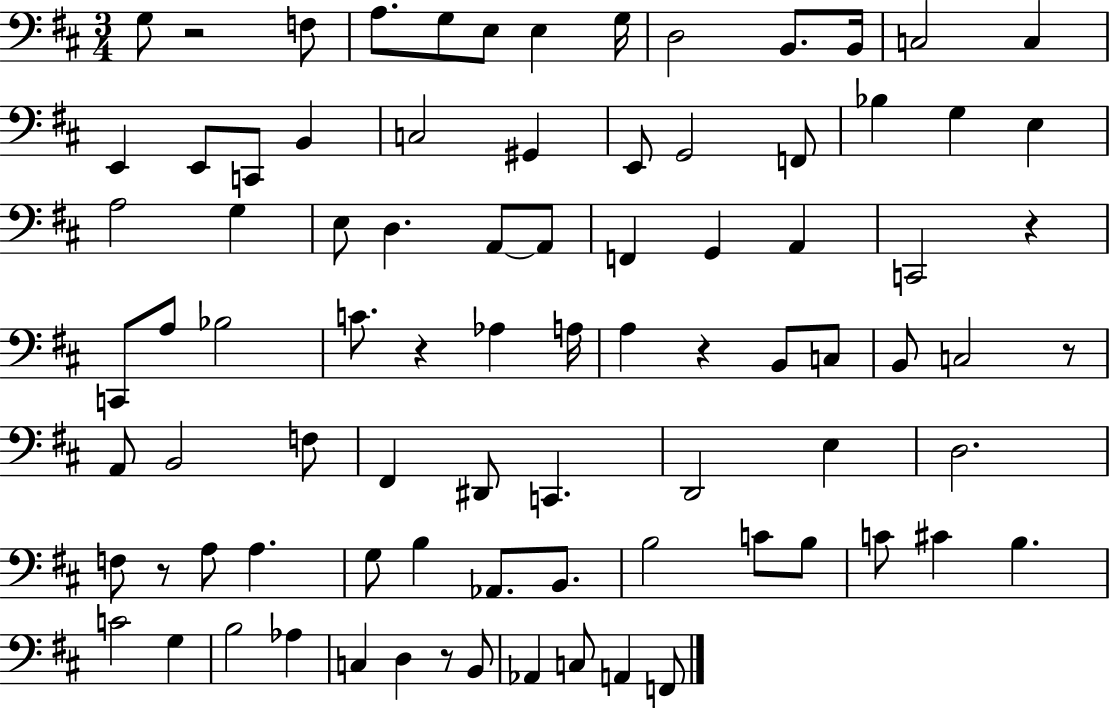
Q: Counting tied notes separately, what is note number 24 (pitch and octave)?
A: E3